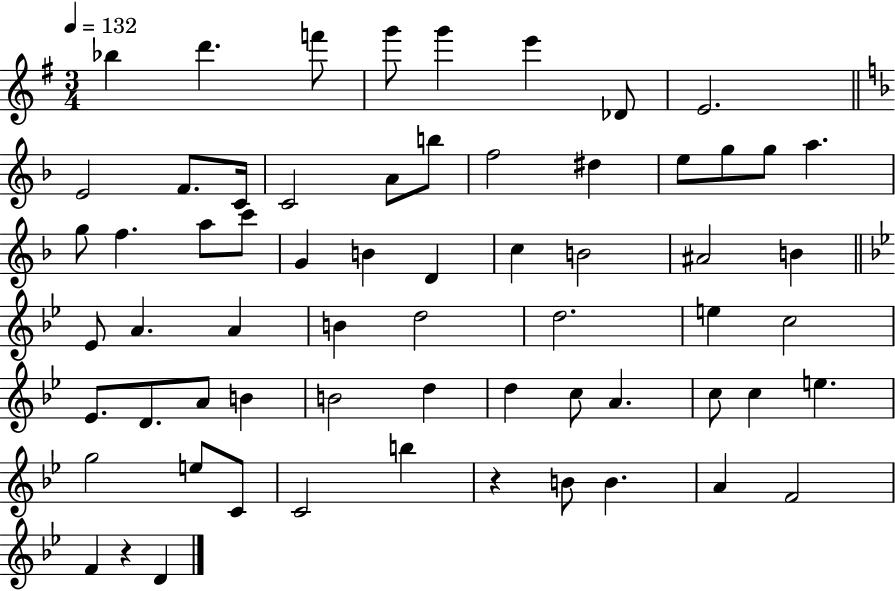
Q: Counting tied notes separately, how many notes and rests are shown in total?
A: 64